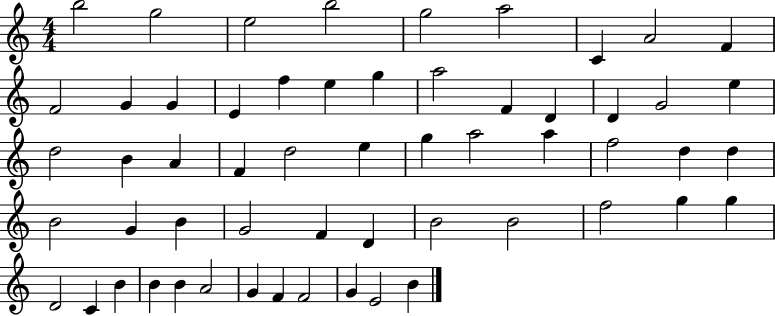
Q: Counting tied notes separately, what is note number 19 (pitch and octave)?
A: D4